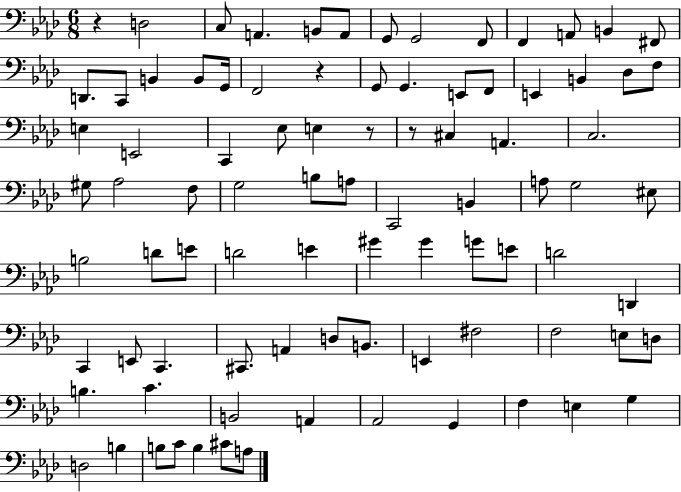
{
  \clef bass
  \numericTimeSignature
  \time 6/8
  \key aes \major
  r4 d2 | c8 a,4. b,8 a,8 | g,8 g,2 f,8 | f,4 a,8 b,4 fis,8 | \break d,8. c,8 b,4 b,8 g,16 | f,2 r4 | g,8 g,4. e,8 f,8 | e,4 b,4 des8 f8 | \break e4 e,2 | c,4 ees8 e4 r8 | r8 cis4 a,4. | c2. | \break gis8 aes2 f8 | g2 b8 a8 | c,2 b,4 | a8 g2 eis8 | \break b2 d'8 e'8 | d'2 e'4 | gis'4 gis'4 g'8 e'8 | d'2 d,4 | \break c,4 e,8 c,4. | cis,8. a,4 d8 b,8. | e,4 fis2 | f2 e8 d8 | \break b4. c'4. | b,2 a,4 | aes,2 g,4 | f4 e4 g4 | \break d2 b4 | b8 c'8 b4 cis'8 a8 | \bar "|."
}